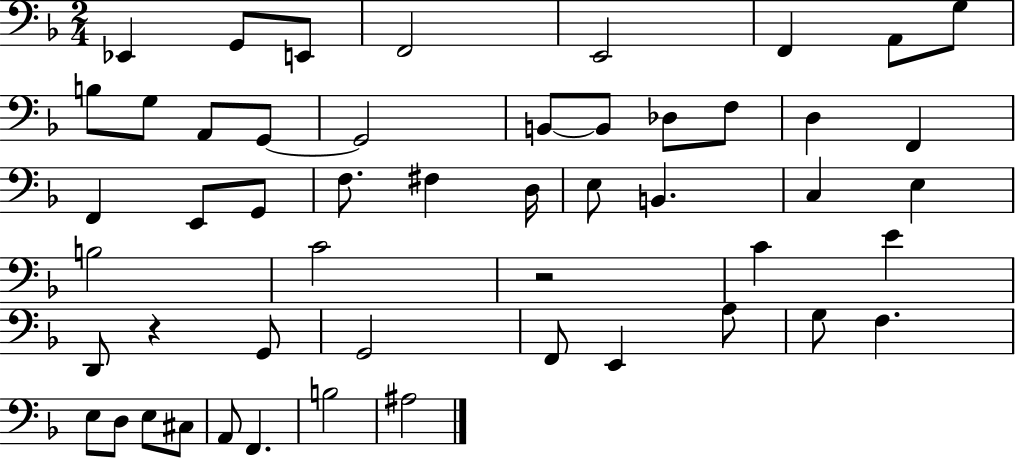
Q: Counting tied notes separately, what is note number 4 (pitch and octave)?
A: F2